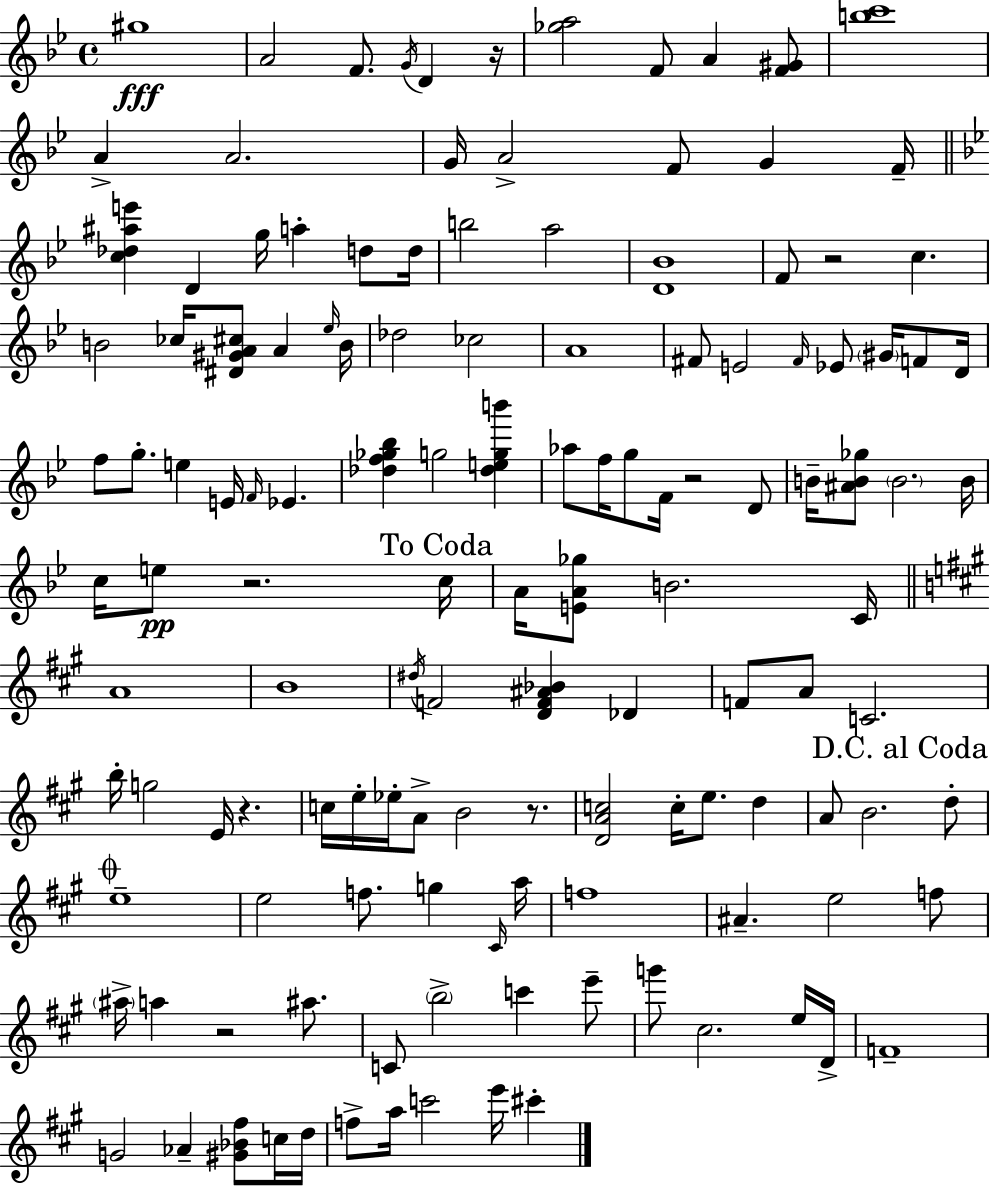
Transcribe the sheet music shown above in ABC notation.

X:1
T:
M:C
L:1/8
K:Bb
!fff!^g8 | A4 F3/2 {/G/2} D2 z/2 | [_ga]4 F A2 [F^G] | [=bc']8 |
!accent!A2 A6 | G/2 !accent!A4 F G2 !tenuto!F/2 ||
K:Gm
[c_d^a=e']2 =D2 g/2 .=a2 =d =d/2 | =b4 a4 | [DB]8 | F z4 c3 |
=B4 _c/2 [^D^GA^c] A2 {e/2} =B/2 | _d4 _c4 | A8 | ^F =E4 {^F/2} _E ^G/2 =F D/2 |
f .g3/2 =e2 =E/2 {F/2} _E3 | [_df_gb]2 =g4 [_d=e=g=b']2 | _a f/2 g F/2 z4 D | !tenuto!=B/2 [^A=B_g] =B6 =B/2 |
c/2 !pp!=e z6 c/2 "^To Coda"| A/2 [=EA_g] =B6 C/2 ||
K:A
A8 | B8 | {/^d/2} =F4 [=D=F^A_B]2 _D2 | =F A =C6 |
.b/2 =g4 E/2 z3 | =c/2 .e/2 ._e/2 !accent!A B4 z3/2 | [DA=c]4 .=c/2 e3/2 d2 | A B6 .d "^D.C. al Coda"|
!coda!!tenuto!e8 | e4 =f3/2 =g2 {C/2} a/2 | =f8 | !tenuto!^A3 e4 =f |
!accent!^a/2 =a2 z4 ^a3/2 | =C !accent!b4 =c'2 !tenuto!e' | =g' c6 e/2 !accent!D/2 | !tenuto!=F8 |
=G4 !tenuto!_A2 [^G_Bf] =c/2 d/2 | !accent!=f a/2 =c'4 e'/2 .^c'2 |]